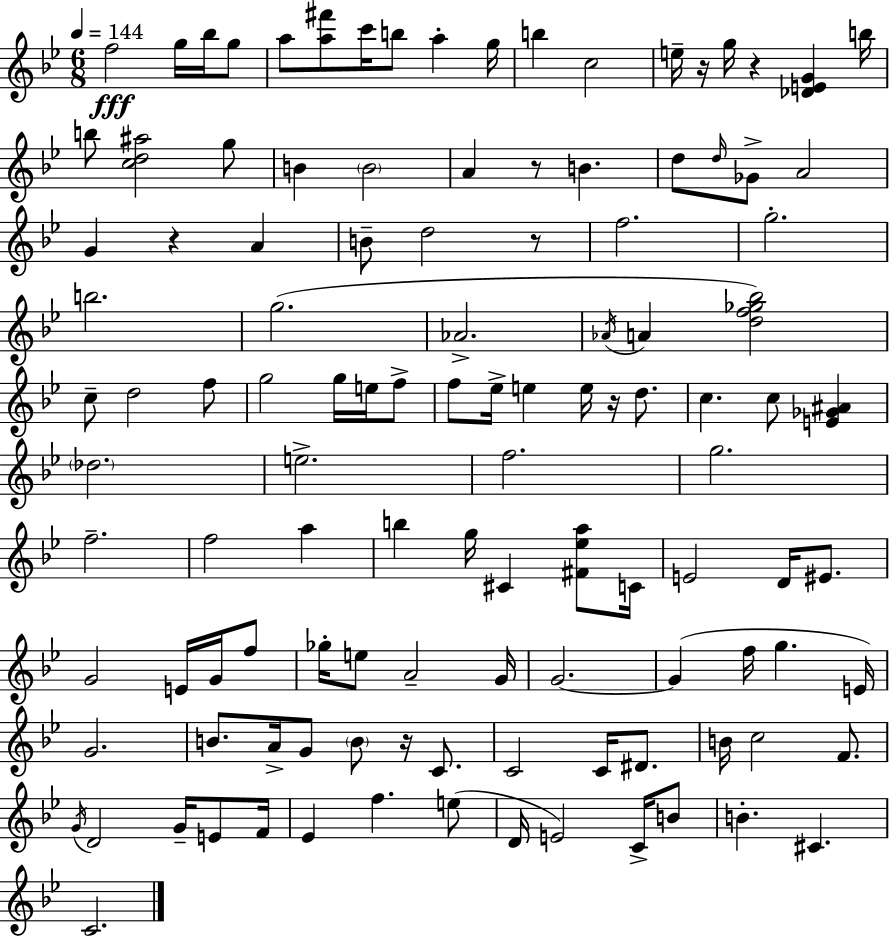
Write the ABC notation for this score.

X:1
T:
M:6/8
L:1/8
Q:1/4=144
K:Bb
!fff!f4 g/2 b/2 g | a [a^f'] c'/2 =b .a2 g/2 | =b2 c4 | !tenuto!=e/2 z/2 g/2 z2 [_D=EG]2 =b/2 |
=b [cd^a]4 g | =B2 =B4 | A2 z =B3 | d {d/2} !accent!_G A4 |
G2 z2 A2 | !tenuto!=B d4 z | f6 | .g6 |
=b6 | (g6 | !accent!_A6 | {/_A/2} =A2 [df_gb]4) |
!tenuto!c d4 f | g4 g/2 =e/2 !accent!f | f !accent!e/2 =e2 =e/2 z/2 d3/2 | c3 c [=E_G^A]2 |
_d6 | !accent!=e6 | f6 | g6 |
!tenuto!f6 | f4 a2 | =b2 g/2 ^C2 [^Fea] =C/2 | =E4 D/2 ^E3/2 |
G4 =E/2 G/2 f | ._g/2 =e !tenuto!A4 =G/2 | G6- | (G2 f/2 g3 =E/2) |
G6 | =B3/2 !accent!A/2 G =B z/2 C3/2 | C4 C/2 ^D3/2 | =B/2 c4 F3/2 |
{/G/2} D4 !tenuto!G/2 =E F/2 | E2 f3 (=e | D/2 =E4) !accent!C/2 =B | .=B3 ^C3 |
C6 |]